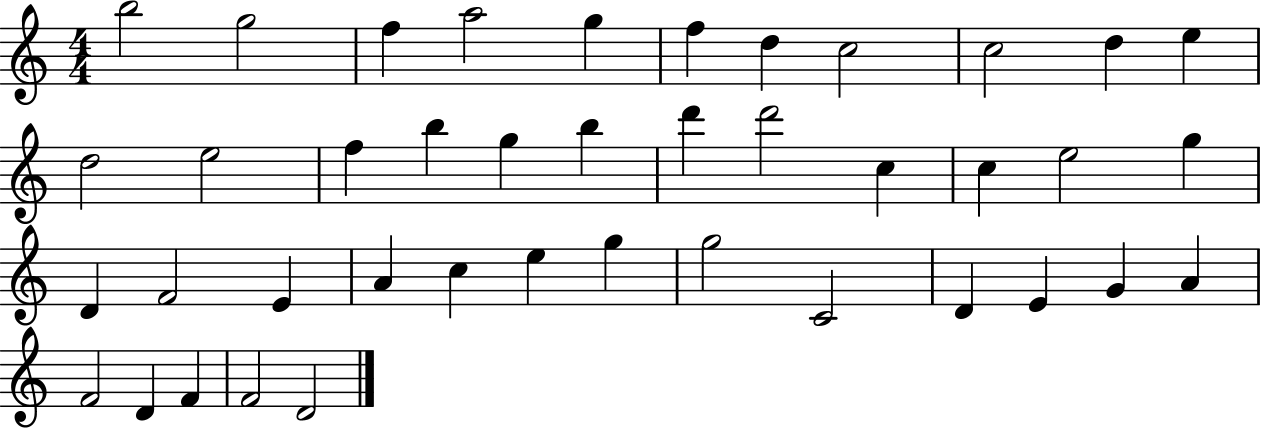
B5/h G5/h F5/q A5/h G5/q F5/q D5/q C5/h C5/h D5/q E5/q D5/h E5/h F5/q B5/q G5/q B5/q D6/q D6/h C5/q C5/q E5/h G5/q D4/q F4/h E4/q A4/q C5/q E5/q G5/q G5/h C4/h D4/q E4/q G4/q A4/q F4/h D4/q F4/q F4/h D4/h